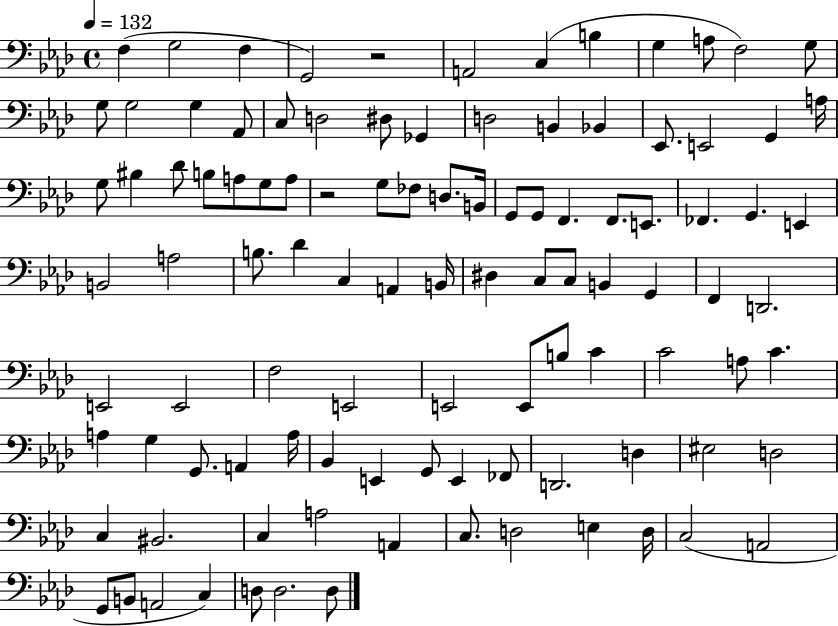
X:1
T:
M:C
L:1/8
Q:1/4=132
K:Ab clef=bass
(F,2 G,4 F,2 | G,,4) z4 | =A,,4 (C,2 =B,2 | G,2 =A, F,4) G, |
G, G,4 G,2 A,, | C, =D,4 ^D, _G,,2 | =D,4 =B,,2 _B,,2 | E,,3/2 =E,,4 G,,2 =A,/2 |
G, ^B,2 D =B, =A, G, =A, | z4 G, _F, =D,3/2 =B,,/2 | G,, G,, F,,3 F,,3/2 =E,,3/2 | _F,,3 G,,3 =E,,2 |
=B,,4 =A,4 | =B,3/2 D2 C,2 =A,,2 =B,,/2 | ^D,2 C, C, =B,,2 G,,2 | F,,2 =D,,6 |
=E,,4 =E,,4 | F,4 =E,,4 | =E,,4 =E,, =B, C2 | C4 =A, C3 |
=A,2 G,2 G,,3/2 =A,,2 =A,/2 | B,,2 =E,,2 G,, =E,,2 _F,, | =D,,6 =D,2 | ^E,4 =D,4 |
C,2 ^B,,6 | C,2 =A,4 =A,,2 | C,3/2 =D,4 =E,2 =D,/2 | (C,4 =A,,4 |
G,, =B,, =A,,4 C,2) | =D, =D,6 =D, |]